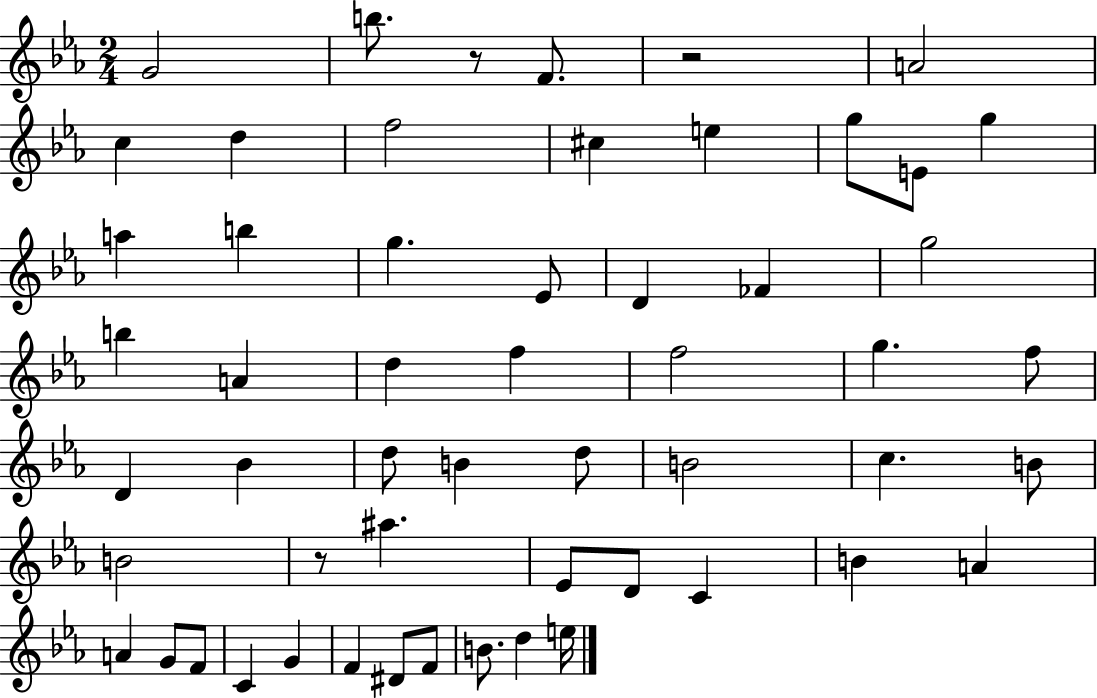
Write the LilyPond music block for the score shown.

{
  \clef treble
  \numericTimeSignature
  \time 2/4
  \key ees \major
  g'2 | b''8. r8 f'8. | r2 | a'2 | \break c''4 d''4 | f''2 | cis''4 e''4 | g''8 e'8 g''4 | \break a''4 b''4 | g''4. ees'8 | d'4 fes'4 | g''2 | \break b''4 a'4 | d''4 f''4 | f''2 | g''4. f''8 | \break d'4 bes'4 | d''8 b'4 d''8 | b'2 | c''4. b'8 | \break b'2 | r8 ais''4. | ees'8 d'8 c'4 | b'4 a'4 | \break a'4 g'8 f'8 | c'4 g'4 | f'4 dis'8 f'8 | b'8. d''4 e''16 | \break \bar "|."
}